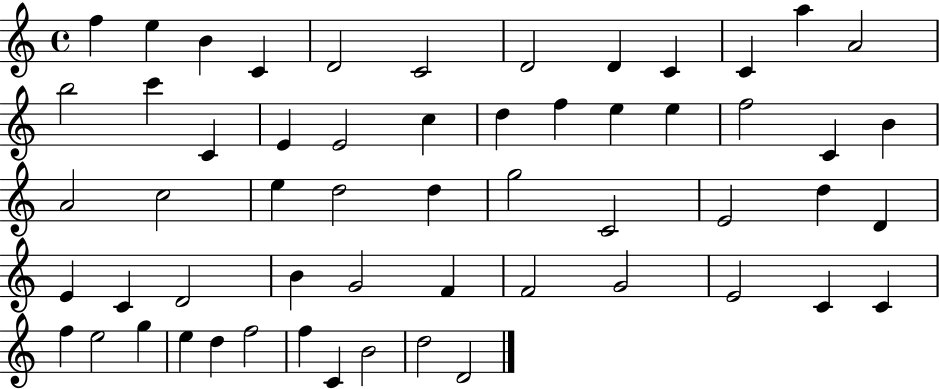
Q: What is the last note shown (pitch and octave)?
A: D4